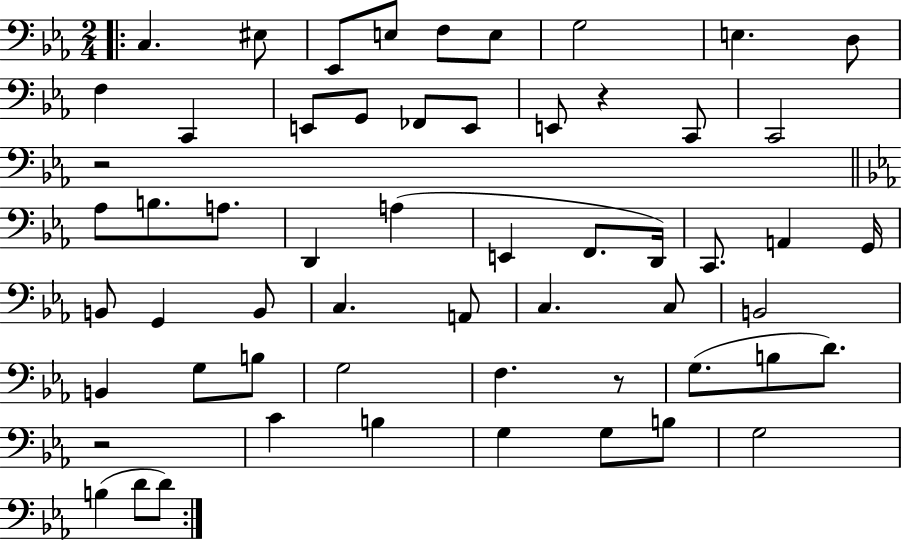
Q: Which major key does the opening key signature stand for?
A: Eb major